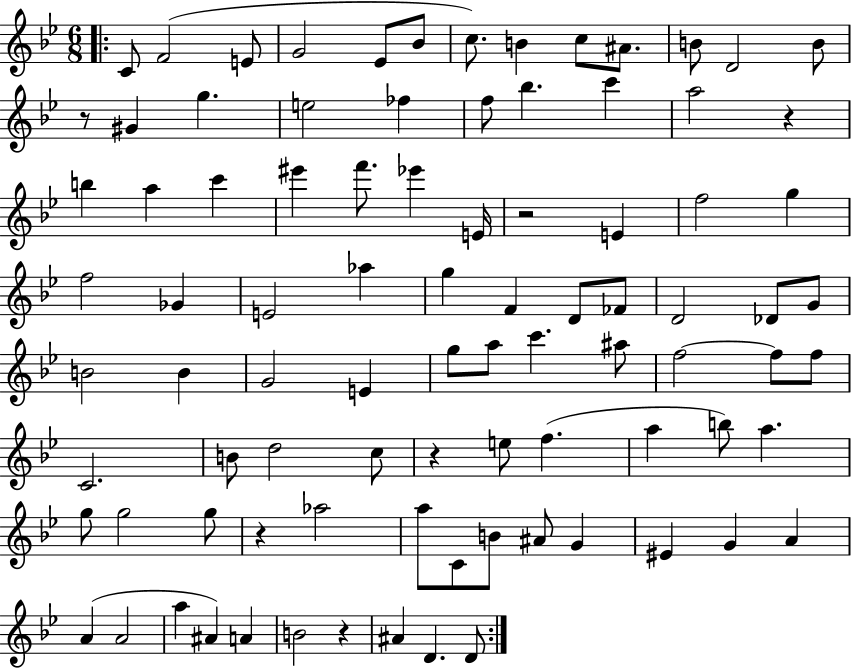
C4/e F4/h E4/e G4/h Eb4/e Bb4/e C5/e. B4/q C5/e A#4/e. B4/e D4/h B4/e R/e G#4/q G5/q. E5/h Fb5/q F5/e Bb5/q. C6/q A5/h R/q B5/q A5/q C6/q E#6/q F6/e. Eb6/q E4/s R/h E4/q F5/h G5/q F5/h Gb4/q E4/h Ab5/q G5/q F4/q D4/e Fb4/e D4/h Db4/e G4/e B4/h B4/q G4/h E4/q G5/e A5/e C6/q. A#5/e F5/h F5/e F5/e C4/h. B4/e D5/h C5/e R/q E5/e F5/q. A5/q B5/e A5/q. G5/e G5/h G5/e R/q Ab5/h A5/e C4/e B4/e A#4/e G4/q E#4/q G4/q A4/q A4/q A4/h A5/q A#4/q A4/q B4/h R/q A#4/q D4/q. D4/e